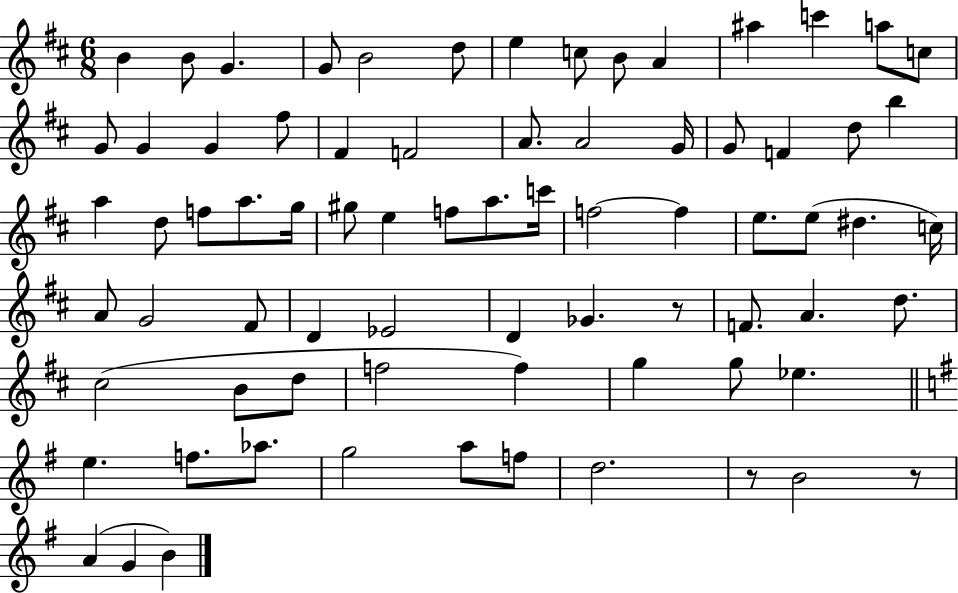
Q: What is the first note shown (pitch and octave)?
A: B4